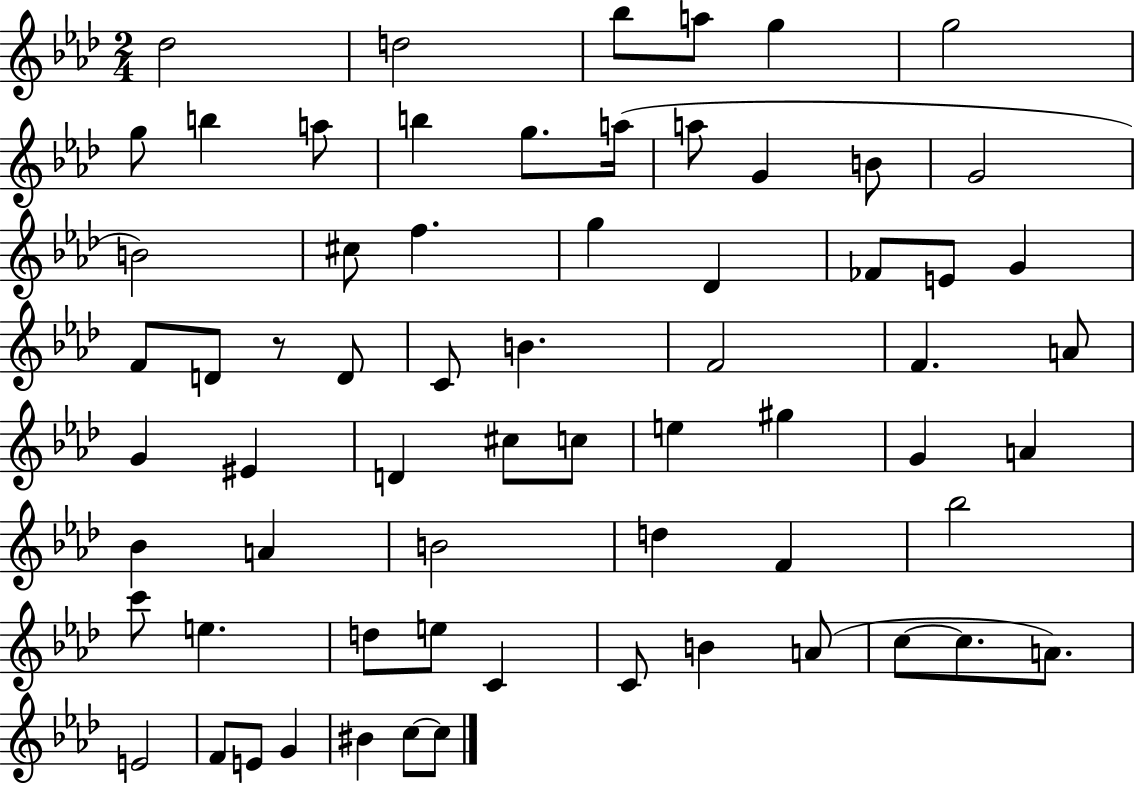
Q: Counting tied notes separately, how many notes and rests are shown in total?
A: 66